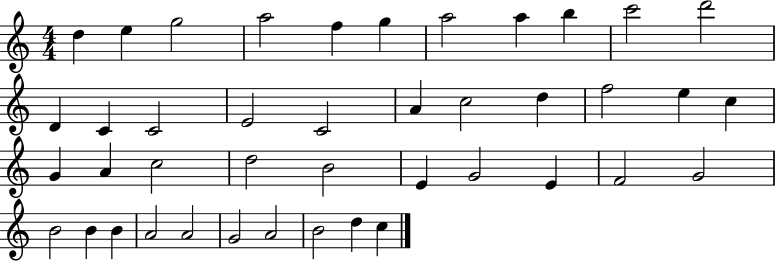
{
  \clef treble
  \numericTimeSignature
  \time 4/4
  \key c \major
  d''4 e''4 g''2 | a''2 f''4 g''4 | a''2 a''4 b''4 | c'''2 d'''2 | \break d'4 c'4 c'2 | e'2 c'2 | a'4 c''2 d''4 | f''2 e''4 c''4 | \break g'4 a'4 c''2 | d''2 b'2 | e'4 g'2 e'4 | f'2 g'2 | \break b'2 b'4 b'4 | a'2 a'2 | g'2 a'2 | b'2 d''4 c''4 | \break \bar "|."
}